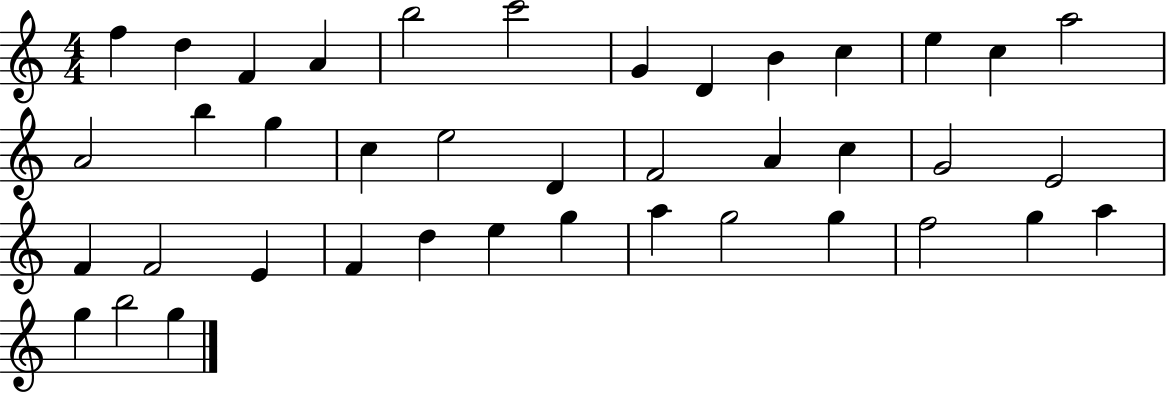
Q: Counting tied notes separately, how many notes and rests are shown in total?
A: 40